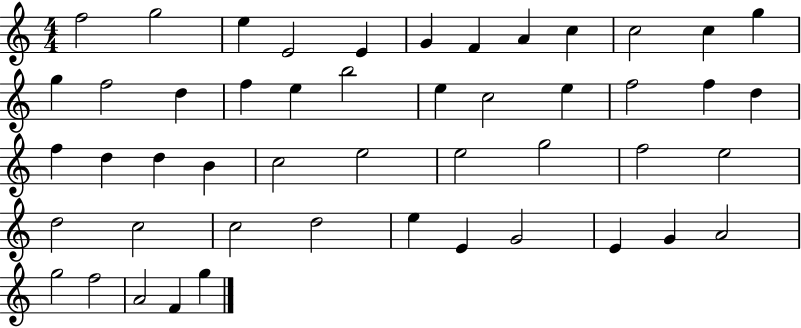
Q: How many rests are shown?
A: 0